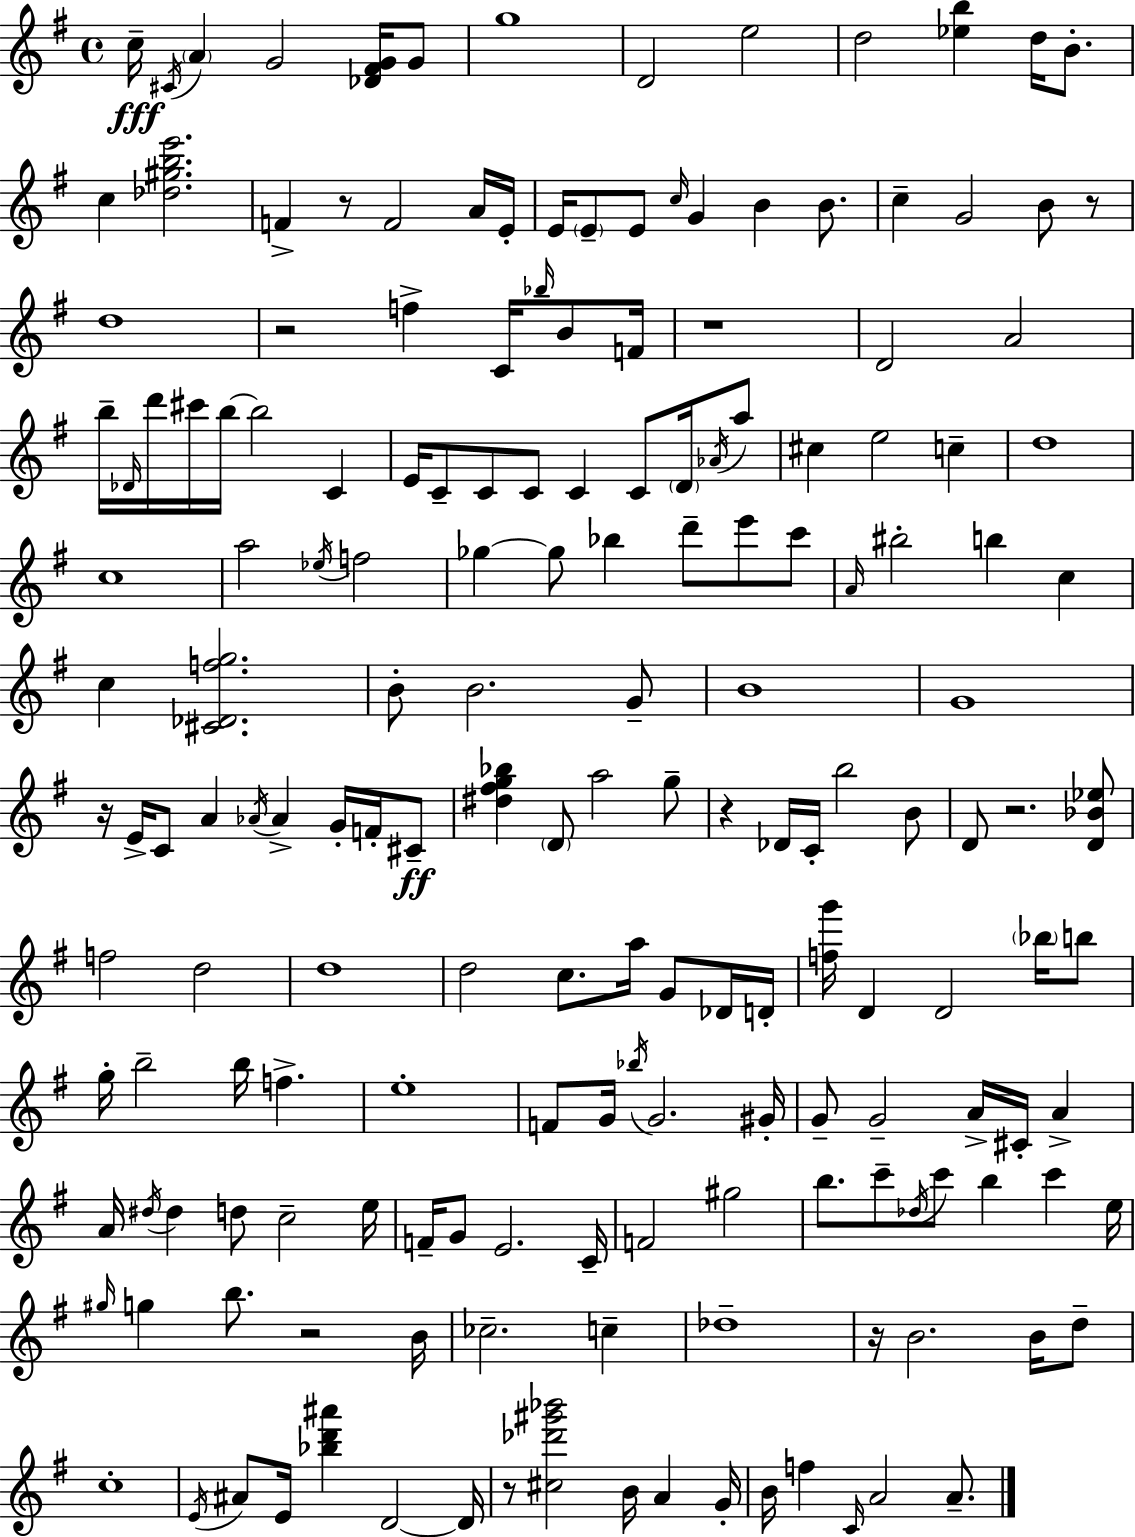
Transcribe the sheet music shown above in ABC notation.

X:1
T:
M:C
L:1/8
K:Em
!fff!!tenuto!c/2 {/^C/2} A2 G4 [_DFG]/2 G | g8 | D4 e4 | d4 [_eb]2 d/2 .B3/2 |
c2 [_d^gbe']6 | !accent!=F2 z =F4 A/2 .E/2 | E/2 !tenuto!E E {c/2} G2 B2 B3/2 | !tenuto!c2 G4 B z |
d8 | z4 !accent!=f2 C/2 {_b/2} =B =F/2 | z8 | D4 A4 |
!tenuto!b/2 {_D/2} =d'/2 ^c'/2 b/2- b4 =C2 | E/2 !tenuto!C C C C2 C D/2 {/_A/2} =a | ^c2 e4 !tenuto!=c2 | d8 |
c8 | a4 {/_e/2} =f4 | _g2- _g _b2 !tenuto!d' e' c' | {A/2} .^b4 =b2 c2 |
c2 [^C_D=fg]6 | .B B6 !tenuto!G | B8 | G8 |
z/2 !accent!E/2 C A2 {/_A/2} !accent!_A2 .G/2 .=F/2 !ff!!tenuto!^C | [^dfg_b]2 =D a4 !tenuto!g | z2 _D/2 .C/2 b4 B | D z6 [D_B_e] |
=f4 d4 | d8 | d4 c3/2 a/2 G _D/2 .=D/2 | [=fg']/2 D2 D4 _b/2 =b |
.g/2 !tenuto!b4 b/2 !accent!=f3 | .e8 | =F G/2 {/_b/2} G6 .^G/2 | !tenuto!G !tenuto!G4 !accent!A/2 .^C/2 !accent!A2 |
A/2 {/^d/2} ^d2 =d !tenuto!c4 e/2 | !tenuto!=F/2 G E6 !tenuto!C/2 | =F4 ^g4 | b3/2 !tenuto!c' {/_d/2} c' b2 c'2 e/2 |
{^g/2} =g2 b3/2 z4 B/2 | !tenuto!_c6 !tenuto!=c2 | !tenuto!_d8 | z/2 B6 B/2 !tenuto!d |
.c8 | {/E/2} ^A E/2 [_bd'^a']2 D4- D/2 | z [^c_d'^g'_b']4 =B/2 A2 .=G/2 | B/2 =f2 {C/2} A4 !tenuto!A3/2 |]